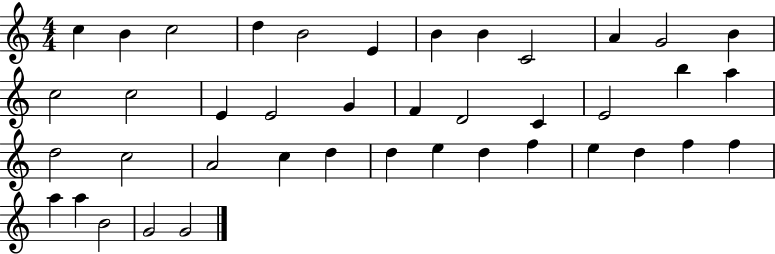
C5/q B4/q C5/h D5/q B4/h E4/q B4/q B4/q C4/h A4/q G4/h B4/q C5/h C5/h E4/q E4/h G4/q F4/q D4/h C4/q E4/h B5/q A5/q D5/h C5/h A4/h C5/q D5/q D5/q E5/q D5/q F5/q E5/q D5/q F5/q F5/q A5/q A5/q B4/h G4/h G4/h